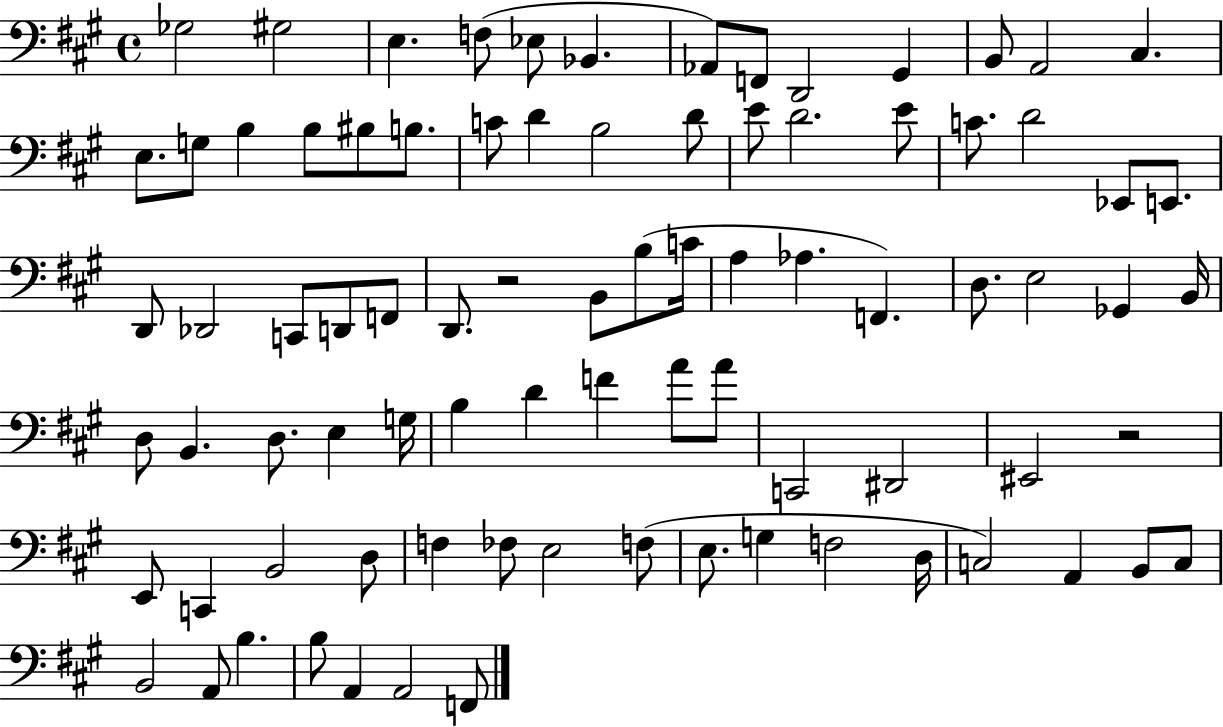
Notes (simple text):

Gb3/h G#3/h E3/q. F3/e Eb3/e Bb2/q. Ab2/e F2/e D2/h G#2/q B2/e A2/h C#3/q. E3/e. G3/e B3/q B3/e B#3/e B3/e. C4/e D4/q B3/h D4/e E4/e D4/h. E4/e C4/e. D4/h Eb2/e E2/e. D2/e Db2/h C2/e D2/e F2/e D2/e. R/h B2/e B3/e C4/s A3/q Ab3/q. F2/q. D3/e. E3/h Gb2/q B2/s D3/e B2/q. D3/e. E3/q G3/s B3/q D4/q F4/q A4/e A4/e C2/h D#2/h E#2/h R/h E2/e C2/q B2/h D3/e F3/q Fb3/e E3/h F3/e E3/e. G3/q F3/h D3/s C3/h A2/q B2/e C3/e B2/h A2/e B3/q. B3/e A2/q A2/h F2/e